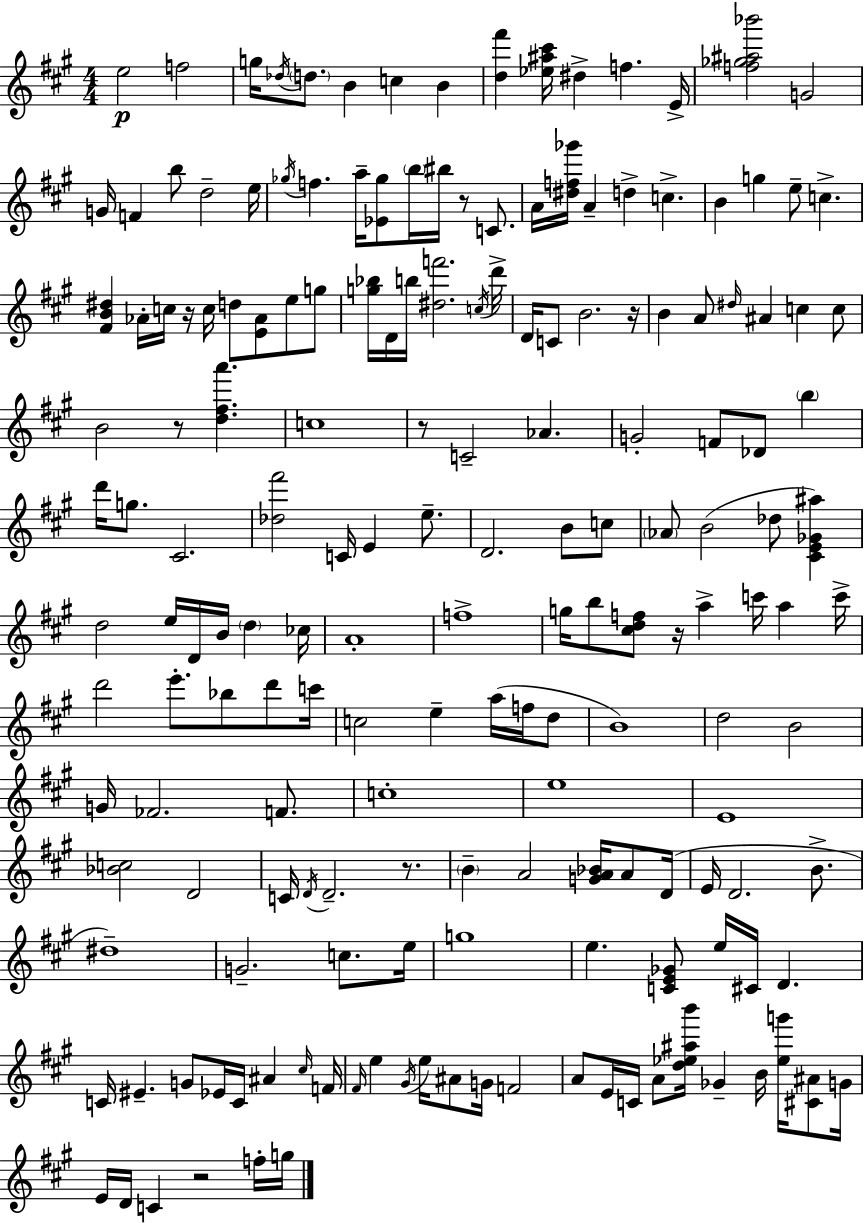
E5/h F5/h G5/s {Db5/s} D5/e. B4/q C5/q B4/q [D5,F#6]/q [Eb5,A#5,C#6]/s D#5/q F5/q. E4/s [F5,Gb5,A#5,Bb6]/h G4/h G4/s F4/q B5/e D5/h E5/s {Gb5/s} F5/q. A5/s [Eb4,Gb5]/e B5/s B#5/s R/e C4/e. A4/s [D#5,F5,Gb6]/s A4/q D5/q C5/q. B4/q G5/q E5/e C5/q. [F#4,B4,D#5]/q Ab4/s C5/s R/s C5/s D5/e [E4,Ab4]/e E5/e G5/e [G5,Bb5]/s D4/s B5/s [D#5,F6]/h. {C5/s} D6/s D4/s C4/e B4/h. R/s B4/q A4/e {D#5/s} A#4/q C5/q C5/e B4/h R/e [D5,F#5,A6]/q. C5/w R/e C4/h Ab4/q. G4/h F4/e Db4/e B5/q D6/s G5/e. C#4/h. [Db5,F#6]/h C4/s E4/q E5/e. D4/h. B4/e C5/e Ab4/e B4/h Db5/e [C#4,E4,Gb4,A#5]/q D5/h E5/s D4/s B4/s D5/q Cb5/s A4/w F5/w G5/s B5/e [C#5,D5,F5]/e R/s A5/q C6/s A5/q C6/s D6/h E6/e. Bb5/e D6/e C6/s C5/h E5/q A5/s F5/s D5/e B4/w D5/h B4/h G4/s Fb4/h. F4/e. C5/w E5/w E4/w [Bb4,C5]/h D4/h C4/s {D4/s} D4/h. R/e. B4/q A4/h [G4,A4,Bb4]/s A4/e D4/s E4/s D4/h. B4/e. D#5/w G4/h. C5/e. E5/s G5/w E5/q. [C4,E4,Gb4]/e E5/s C#4/s D4/q. C4/s E#4/q. G4/e Eb4/s C4/s A#4/q {C#5/s} F4/s {F#4/s} E5/q {G#4/s} E5/s A#4/e G4/s F4/h A4/e E4/s C4/s A4/e [D5,Eb5,A#5,B6]/s Gb4/q B4/s [Eb5,G6]/s [C#4,A#4]/e G4/s E4/s D4/s C4/q R/h F5/s G5/s